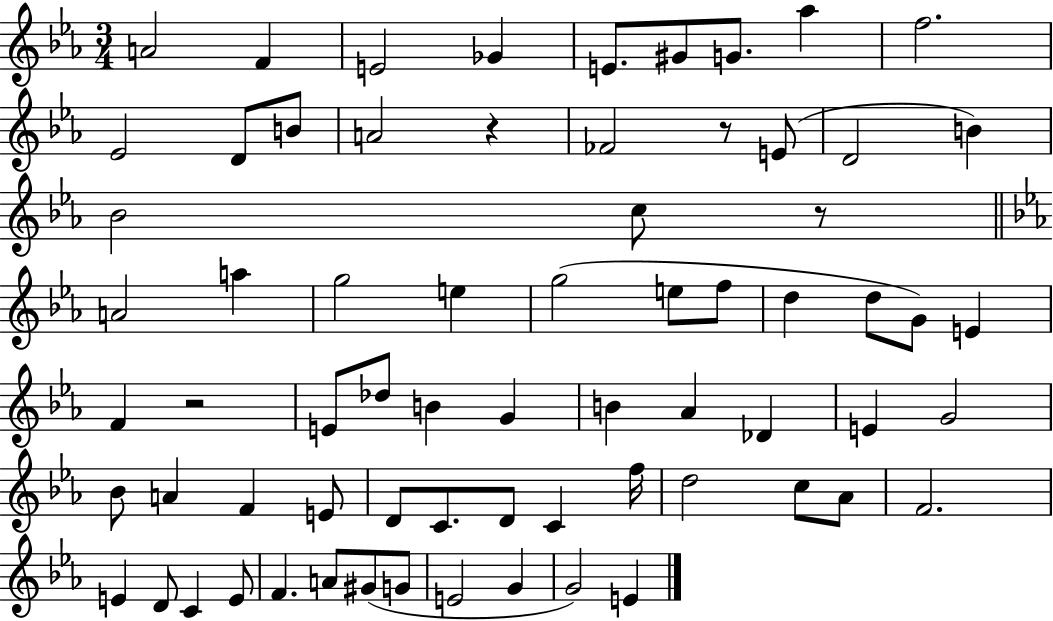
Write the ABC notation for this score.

X:1
T:
M:3/4
L:1/8
K:Eb
=A4 F2 | =E4 _G2 | =E3/2 ^G =G3/2 a2 | f6 |
E4 D =B | =A4 z2 | _F4 z (=E | D4 =B2) |
B4 c z ||
K:Eb
=A4 =a2 | g4 =e2 | (g4 =e f | d2 d G) =E2 |
F2 z4 | =E _d =B2 G2 | =B2 A2 _D2 | =E2 G4 |
B =A2 F2 =E | D C3/2 D C2 f/2 | d4 c A | F6 |
=E2 D C2 =E | F3 =A (^G =G | =E4 G2 | G4) =E2 |]